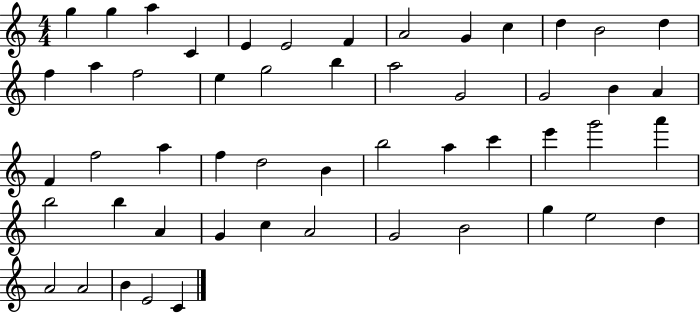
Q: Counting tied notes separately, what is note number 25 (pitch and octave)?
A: F4